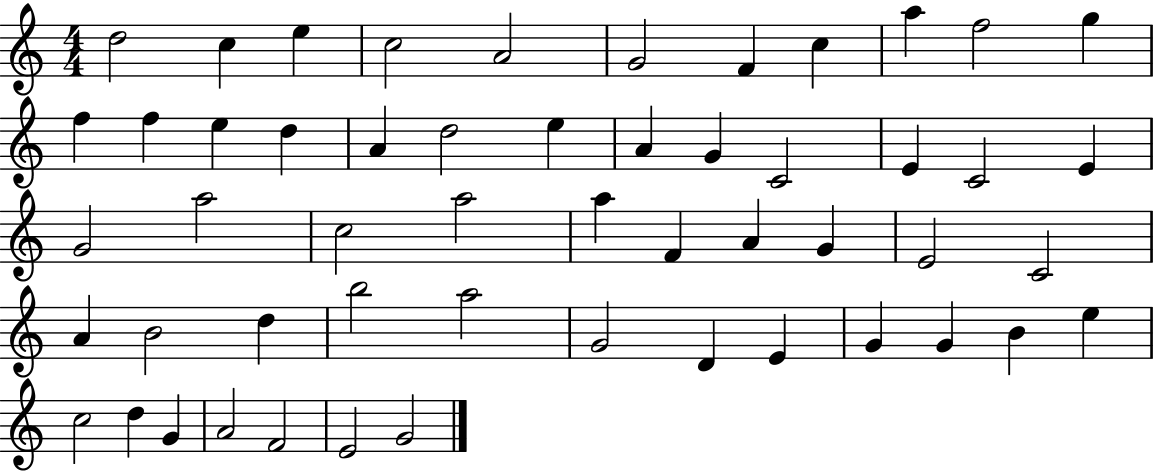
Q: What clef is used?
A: treble